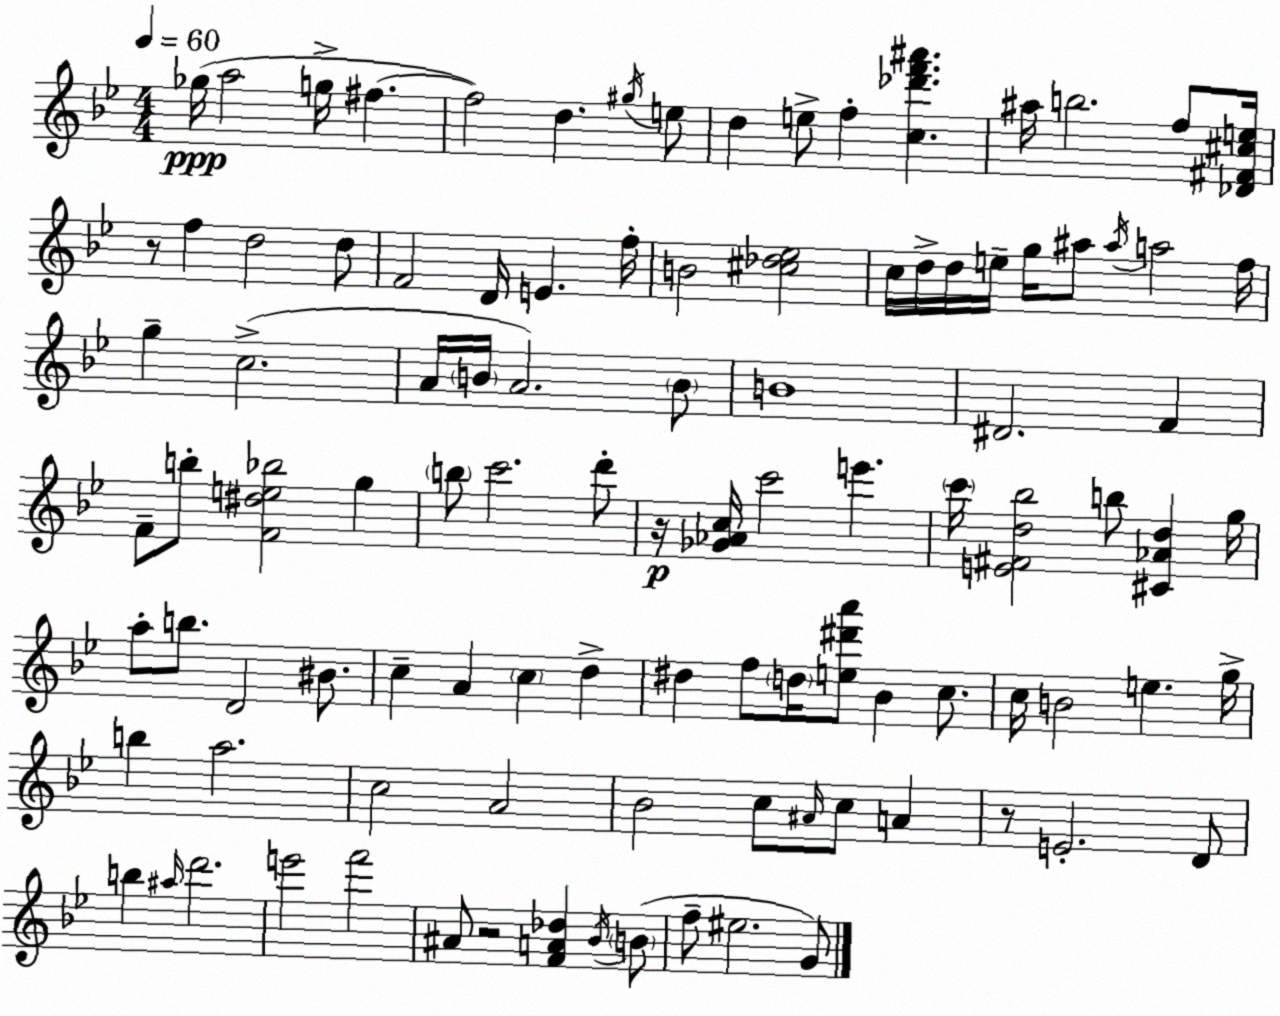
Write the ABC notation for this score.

X:1
T:
M:4/4
L:1/8
Q:1/4=60
K:Gm
(!ppp!_g/2 a4 !accent!=g/2 ^f3- | ^f4) d3 {/^g/2} =e | d2 !accent!=e .f2 [c_d'f'^a']3 | ^a/2 =b6 f [_D^F^c=e]/2 |
z f2 d4 d | F4 D/2 =E3 .f/2 | =B4 [^c_de]4 | c/2 !accent!d/2 d/2 !tenuto!=e/2 g/2 ^a {/^a/2} =a4 f/2 |
!tenuto!g2 (!accent!c6 | A/2 =B/2 A6) =B | =B8 | ^D6 F2 |
!tenuto!F .=b [F^d=e_b]4 g2 | =b c'6 .d' | !p!z/2 [_G_Ac]/2 c'4 =e'3 | c'/2 [=E^Fdb]4 =b [^C_Ad]2 g/2 |
.a =b3/2 D4 ^B3/2 | !tenuto!c2 A2 c2 !accent!d2 | ^d2 f =d/2 [=e^d'a'] B2 c3/2 | c/2 =B4 =e3 !accent!g/2 |
=b2 a6 | c4 A4 | B4 c {^A/2} c =A2 | z .=E6 D |
=b2 {^a/2} d'6 | =e'4 f'4 | ^A z4 [F=A_d]2 {/B/2} (=B | !tenuto!f ^e6 G) |]